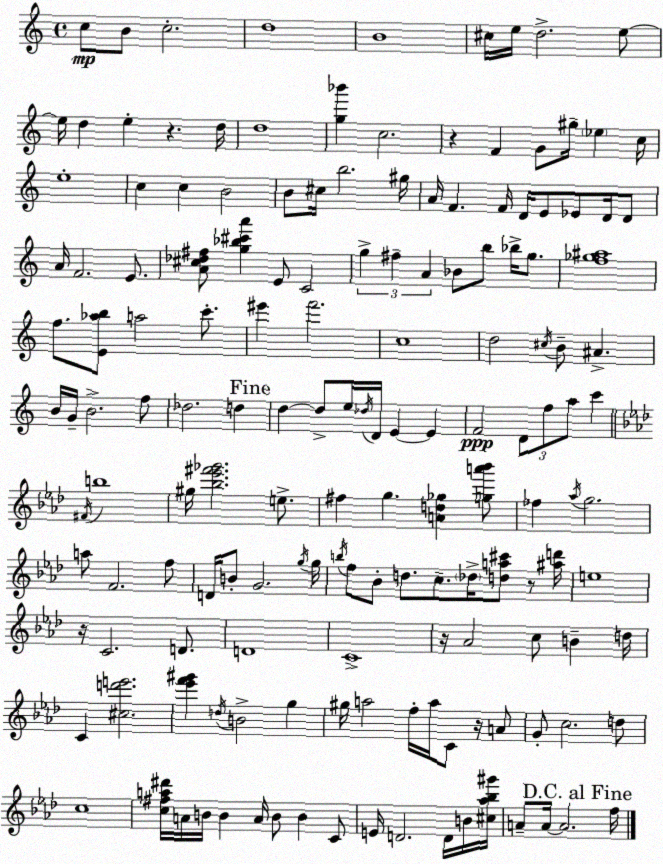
X:1
T:
M:C
L:1/8
K:C
!mp!c B .c6 | d8 | B8 | ^c/2 e/2 !accent!d6 e- |
e/2 d2 .e2 z3 d/2 | d8 | [g_b']2 c6 | z2 F2 G !tenuto!^g/2 _e2 c/2 |
.e8 | c2 c2 B4 | B ^c/2 b6 ^g/2 | A/2 F3 F/2 D/2 E _E D/2 D |
A/2 F6 E3/2 | [A^c_d^f] [g_b^c'a']2 E =C4 | (3!accent!g2 !tenuto!^f2 A2 _B =b !accent!_b/2 g3/2 | [f_g^a]8 |
f3/2 [E_ab] =a4 .c'3/2 | ^e'2 f'6 | c8 | d4 {/^c/2} !tenuto!B !accent!^A3 |
B/2 !tenuto!G/2 !accent!B6 f | _d6 =d2 "^Fine"| d2- !accent!d e/2 {/_d/2} =D/2 E2- E2 | !ppp!F4 (3D f a c'2 ||
K:Ab
{/^F/2} =b8 | ^g/2 [be'^f'_g']6 !accent!=e3/2 | ^f2 g3 [=A=d_g]2 [=g=a'b'] | _f2 {/a/2} g6 |
=a F6 f | =D/2 .=B G6 {/g/2} g/2 | {/=b/2} f ._B =d3/2 !tenuto!c3/2 !accent!_d/2 [=d=a^c'] z [^a=d']/2 | =e8 |
z/2 C6 =D3/2 | =D8 | !accent!C8 | z/2 A4 c !tenuto!=B2 =d/2 |
C2 [^c=d'=e']6 | [e'f'^g']2 {/=d/2} !accent!=B4 =g2 | ^g/2 =a4 .f/2 =a/2 C z/2 =A | .G c6 =d |
c8 | [c^f=a^d']/2 =A/2 =B/2 =B2 =A/2 =B =B2 C | =E/2 =D6 =D/2 =B/2 [^ca_b^g']/2 | !tenuto!=A =A/2- =A6 f/2 "^D.C. al Fine"|]